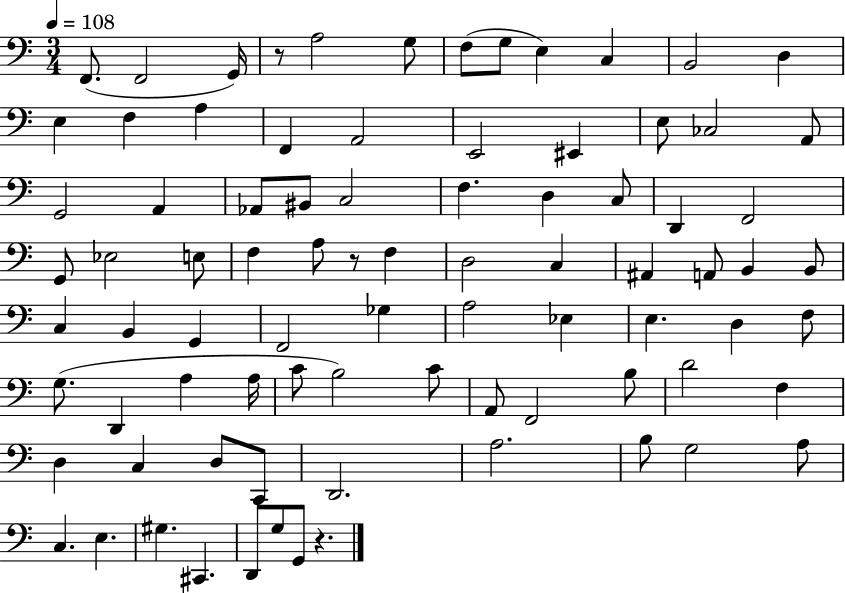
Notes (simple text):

F2/e. F2/h G2/s R/e A3/h G3/e F3/e G3/e E3/q C3/q B2/h D3/q E3/q F3/q A3/q F2/q A2/h E2/h E#2/q E3/e Cb3/h A2/e G2/h A2/q Ab2/e B#2/e C3/h F3/q. D3/q C3/e D2/q F2/h G2/e Eb3/h E3/e F3/q A3/e R/e F3/q D3/h C3/q A#2/q A2/e B2/q B2/e C3/q B2/q G2/q F2/h Gb3/q A3/h Eb3/q E3/q. D3/q F3/e G3/e. D2/q A3/q A3/s C4/e B3/h C4/e A2/e F2/h B3/e D4/h F3/q D3/q C3/q D3/e C2/e D2/h. A3/h. B3/e G3/h A3/e C3/q. E3/q. G#3/q. C#2/q. D2/e G3/e G2/e R/q.